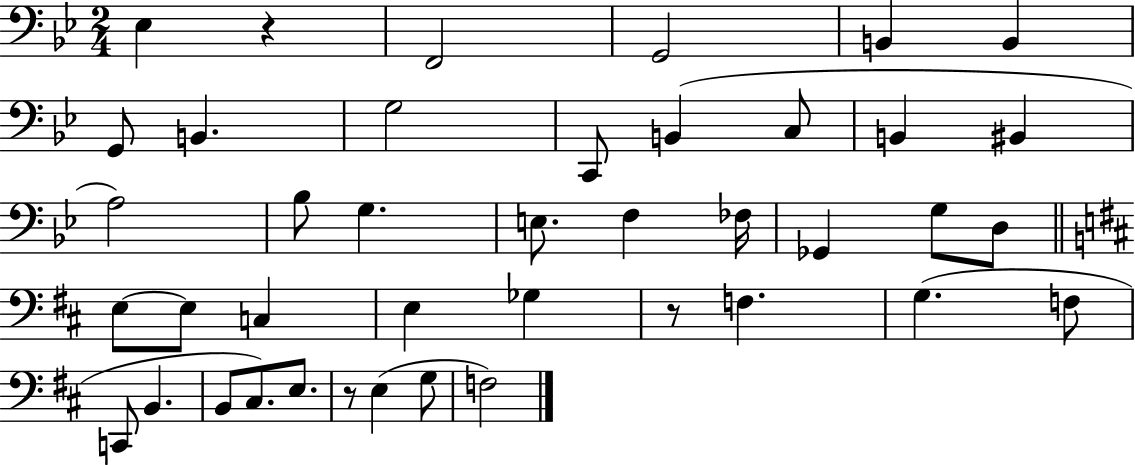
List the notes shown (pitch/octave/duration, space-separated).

Eb3/q R/q F2/h G2/h B2/q B2/q G2/e B2/q. G3/h C2/e B2/q C3/e B2/q B#2/q A3/h Bb3/e G3/q. E3/e. F3/q Fb3/s Gb2/q G3/e D3/e E3/e E3/e C3/q E3/q Gb3/q R/e F3/q. G3/q. F3/e C2/e B2/q. B2/e C#3/e. E3/e. R/e E3/q G3/e F3/h